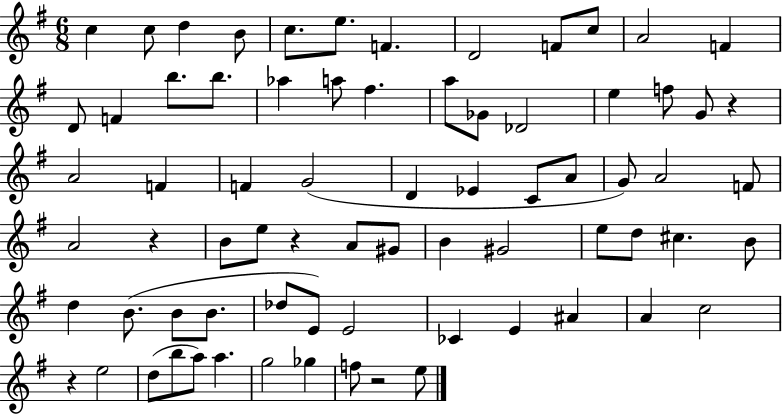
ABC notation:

X:1
T:
M:6/8
L:1/8
K:G
c2 c d2 B | c3/2 e3/2 =F3 | D4 =F c | A4 =F2 |
D =F2 b3/2 b3/2 | _a2 =a f3 | a _G _D4 | e2 =f G z2 |
A4 =F2 | =F2 (G4 | D2 _E2 C A | G) A4 =F |
A4 z2 | B e z2 A ^G | B2 ^G4 | e d ^c3 B |
d2 (B3/2 B B3/2 | _d E) E4 | _C2 E2 ^A2 | A2 c4 |
z2 e4 | (d b a) a3 | g4 _g2 | =f z4 e |]